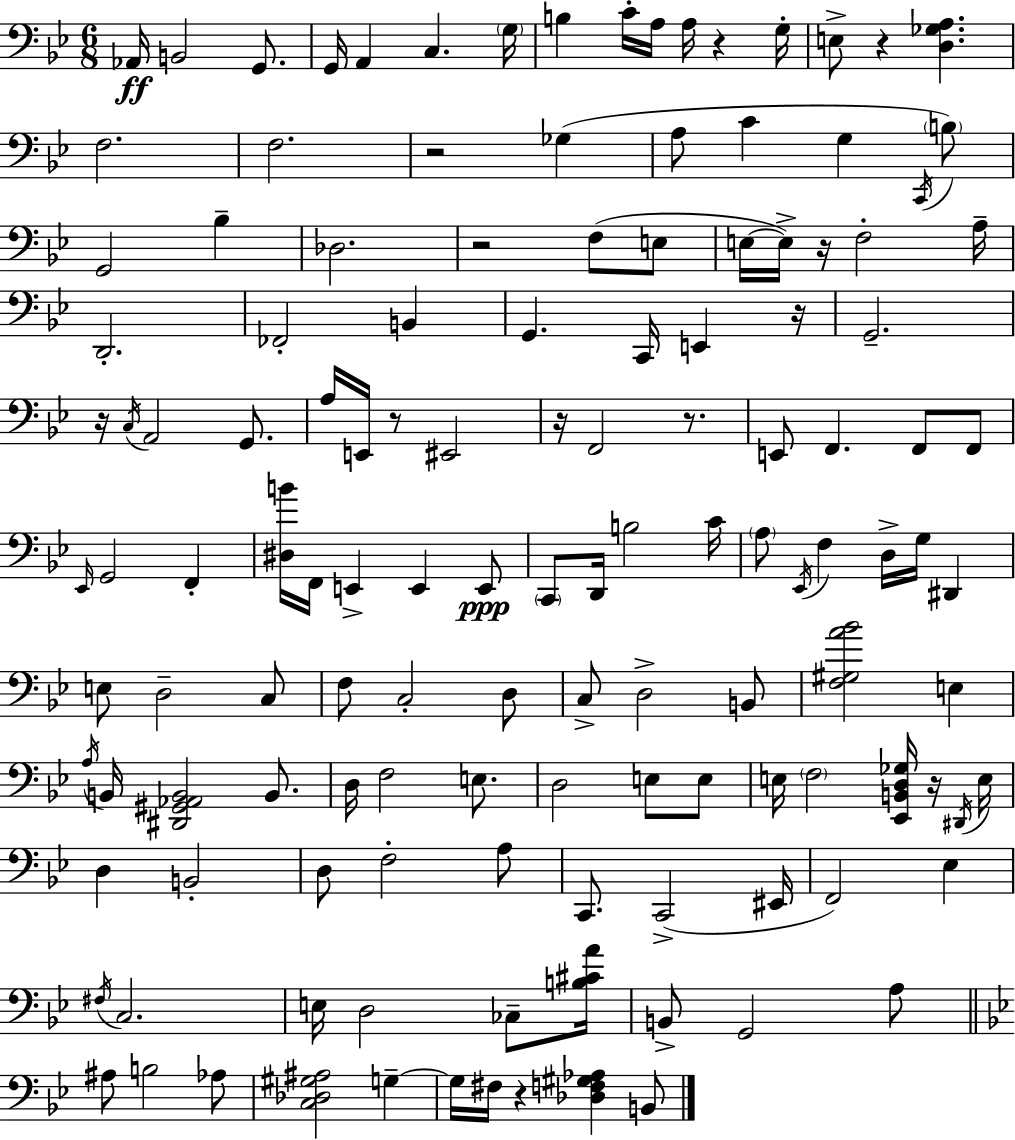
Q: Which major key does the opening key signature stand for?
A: Bb major